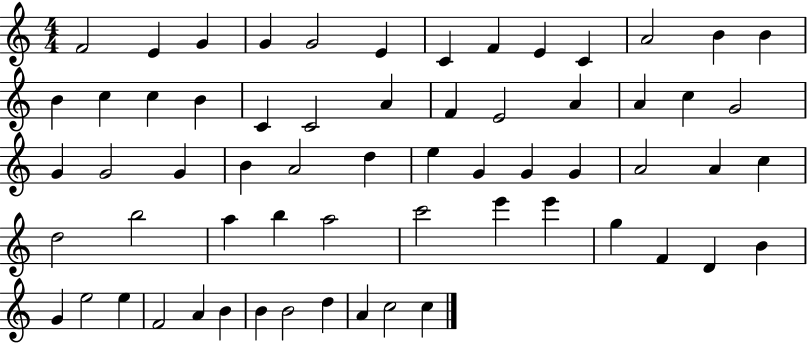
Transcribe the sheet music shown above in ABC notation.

X:1
T:
M:4/4
L:1/8
K:C
F4 E2 G2 | G2 G4 E2 | C2 F2 E2 C2 | A4 B2 B2 |
B2 c2 c2 B2 | C2 C4 A2 | F2 E4 A2 | A2 c2 G4 |
G2 G4 G2 | B2 A4 d2 | e2 G2 G2 G2 | A4 A2 c2 |
d4 b4 | a2 b2 a4 | c'4 e'2 e'2 | g2 F2 D2 B2 |
G2 e4 e2 | F4 A2 B2 | B2 B4 d2 | A2 c4 c2 |]